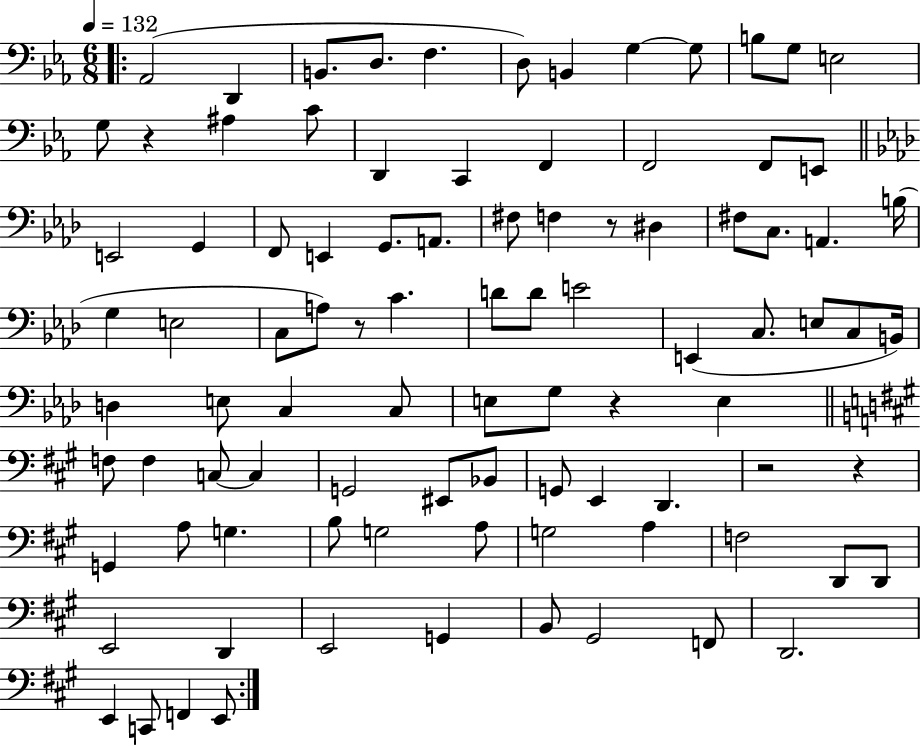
{
  \clef bass
  \numericTimeSignature
  \time 6/8
  \key ees \major
  \tempo 4 = 132
  \repeat volta 2 { \bar ".|:" aes,2( d,4 | b,8. d8. f4. | d8) b,4 g4~ g8 | b8 g8 e2 | \break g8 r4 ais4 c'8 | d,4 c,4 f,4 | f,2 f,8 e,8 | \bar "||" \break \key aes \major e,2 g,4 | f,8 e,4 g,8. a,8. | fis8 f4 r8 dis4 | fis8 c8. a,4. b16( | \break g4 e2 | c8 a8) r8 c'4. | d'8 d'8 e'2 | e,4( c8. e8 c8 b,16) | \break d4 e8 c4 c8 | e8 g8 r4 e4 | \bar "||" \break \key a \major f8 f4 c8~ c4 | g,2 eis,8 bes,8 | g,8 e,4 d,4. | r2 r4 | \break g,4 a8 g4. | b8 g2 a8 | g2 a4 | f2 d,8 d,8 | \break e,2 d,4 | e,2 g,4 | b,8 gis,2 f,8 | d,2. | \break e,4 c,8 f,4 e,8 | }
}